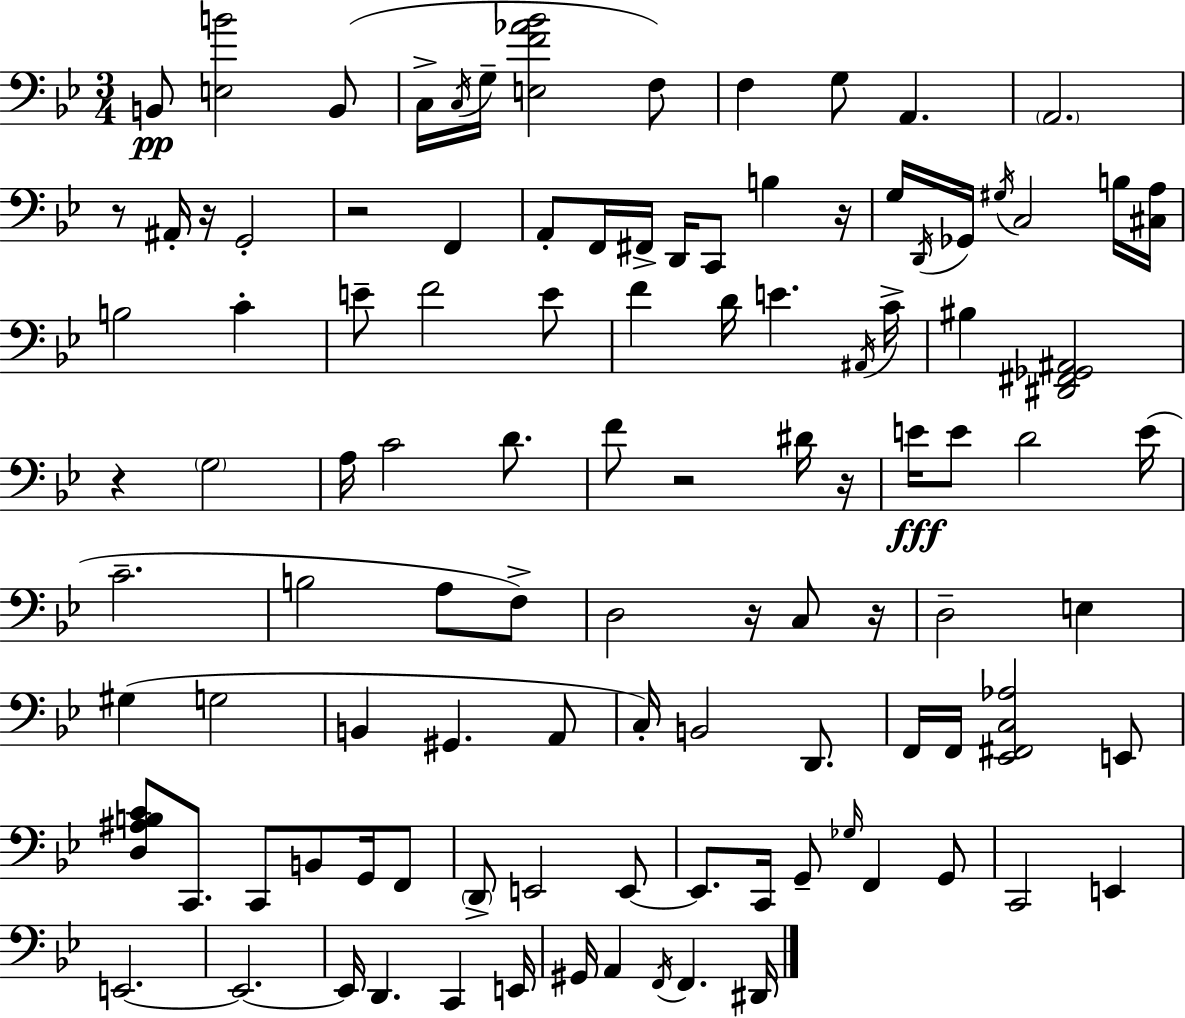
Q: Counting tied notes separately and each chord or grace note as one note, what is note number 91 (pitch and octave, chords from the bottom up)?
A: D2